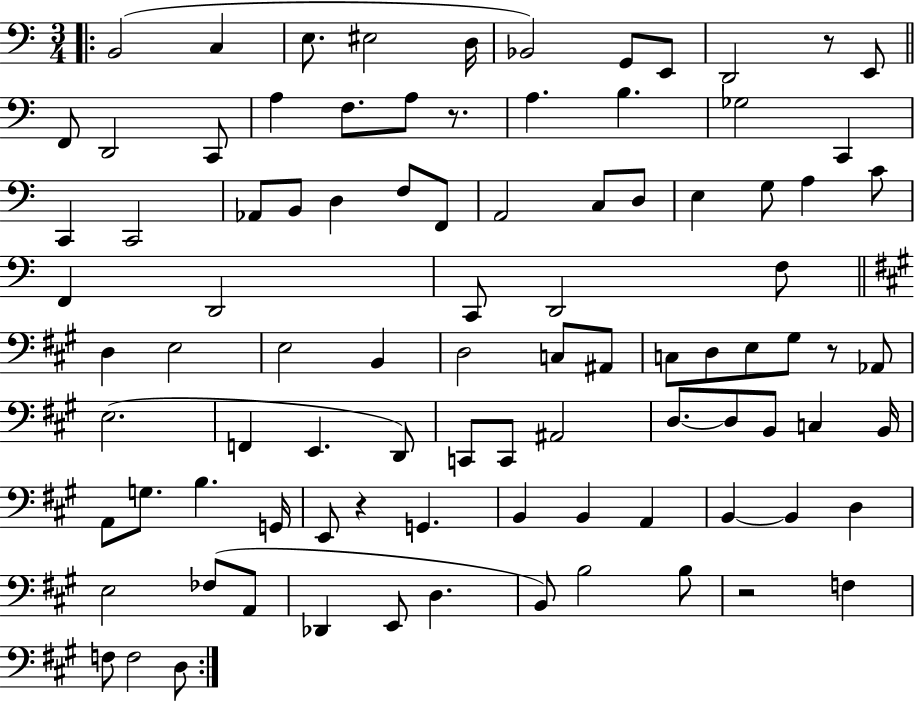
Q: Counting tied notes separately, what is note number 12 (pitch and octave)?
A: D2